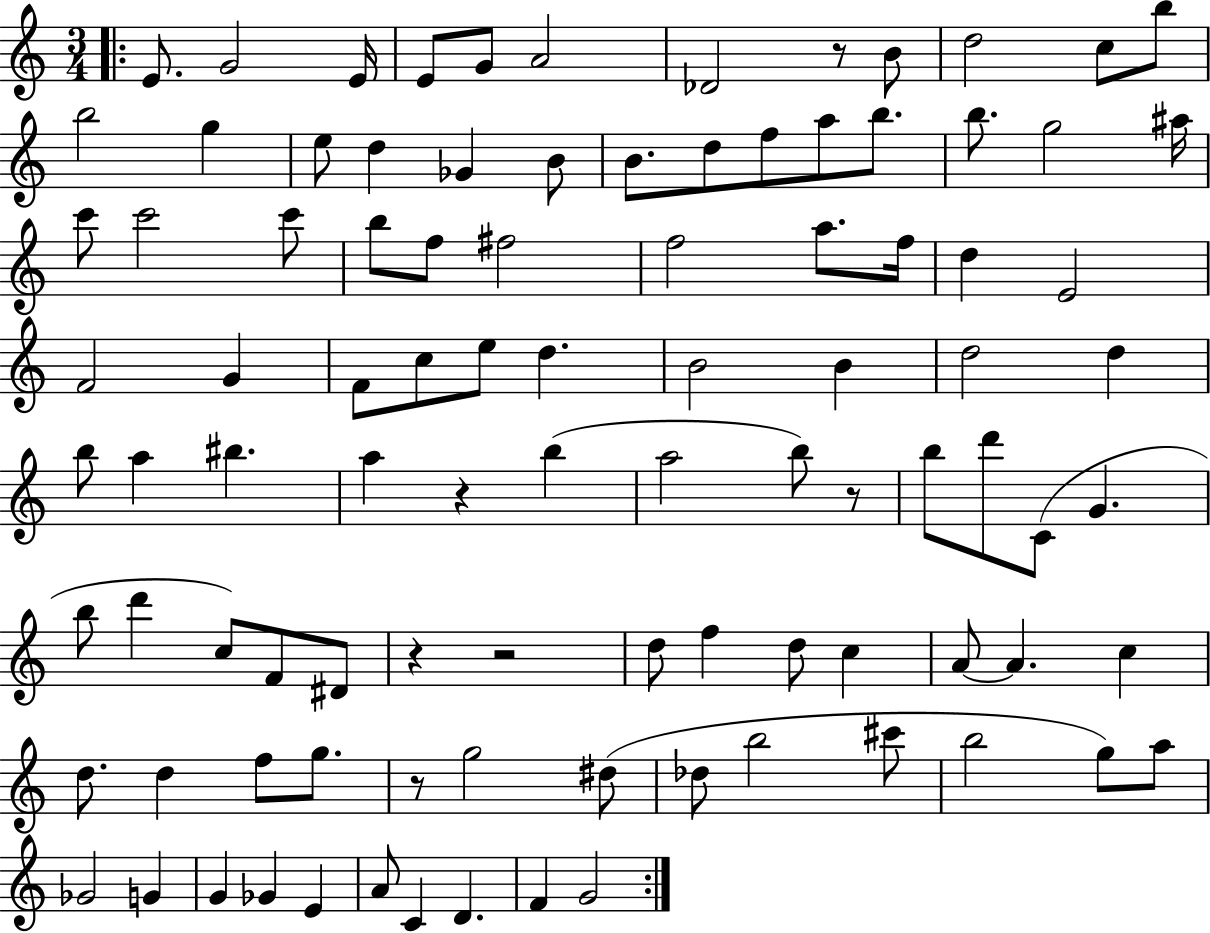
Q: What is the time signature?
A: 3/4